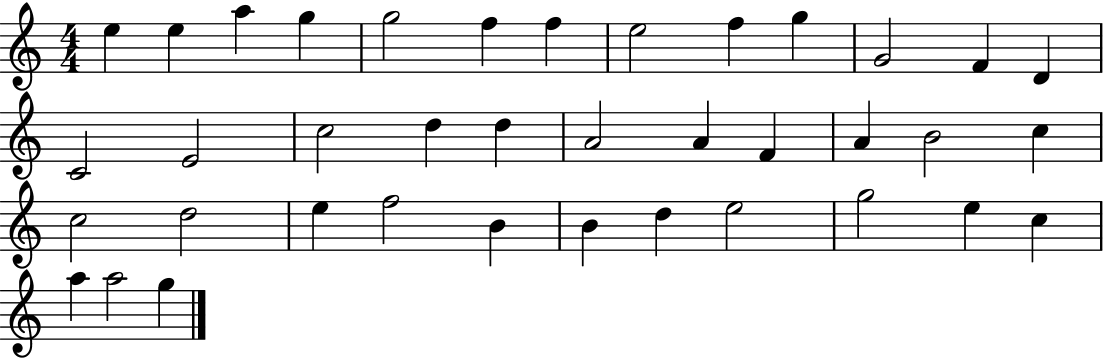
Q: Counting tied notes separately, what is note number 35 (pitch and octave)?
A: C5